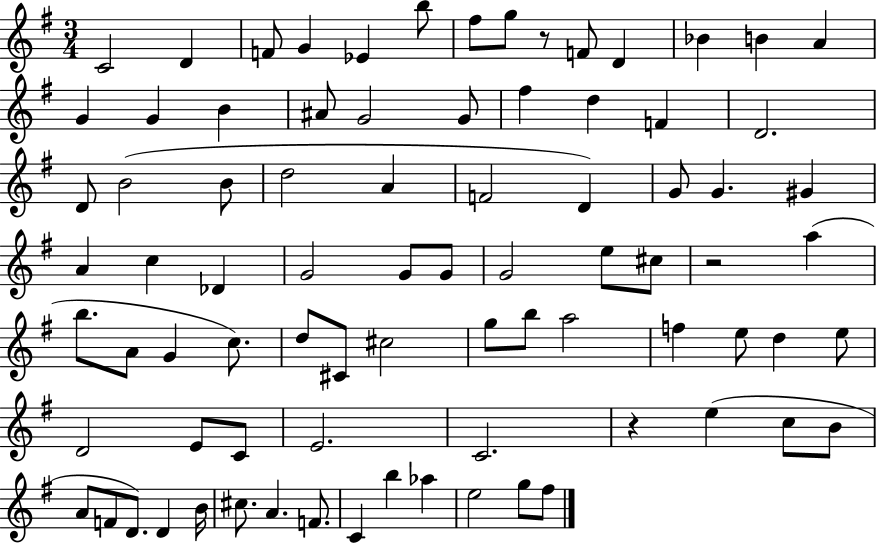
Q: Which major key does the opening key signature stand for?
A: G major